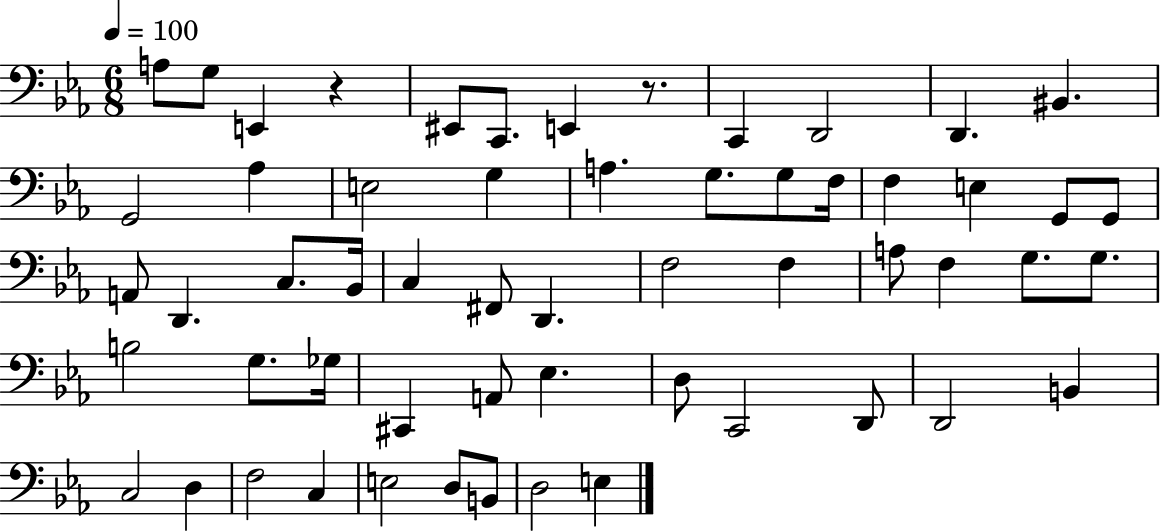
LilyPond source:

{
  \clef bass
  \numericTimeSignature
  \time 6/8
  \key ees \major
  \tempo 4 = 100
  a8 g8 e,4 r4 | eis,8 c,8. e,4 r8. | c,4 d,2 | d,4. bis,4. | \break g,2 aes4 | e2 g4 | a4. g8. g8 f16 | f4 e4 g,8 g,8 | \break a,8 d,4. c8. bes,16 | c4 fis,8 d,4. | f2 f4 | a8 f4 g8. g8. | \break b2 g8. ges16 | cis,4 a,8 ees4. | d8 c,2 d,8 | d,2 b,4 | \break c2 d4 | f2 c4 | e2 d8 b,8 | d2 e4 | \break \bar "|."
}